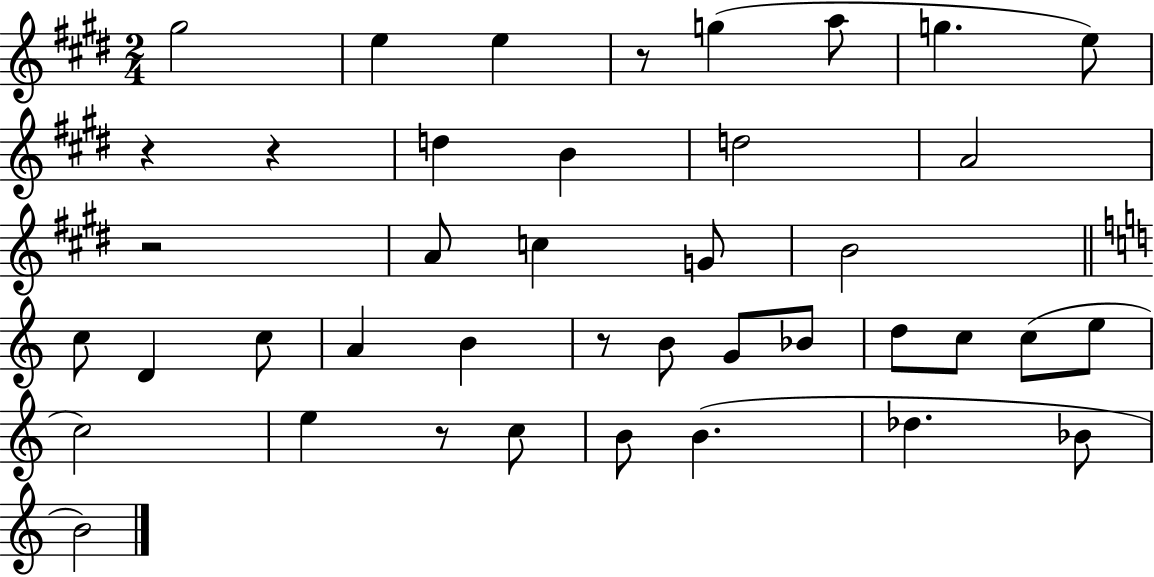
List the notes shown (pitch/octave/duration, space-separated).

G#5/h E5/q E5/q R/e G5/q A5/e G5/q. E5/e R/q R/q D5/q B4/q D5/h A4/h R/h A4/e C5/q G4/e B4/h C5/e D4/q C5/e A4/q B4/q R/e B4/e G4/e Bb4/e D5/e C5/e C5/e E5/e C5/h E5/q R/e C5/e B4/e B4/q. Db5/q. Bb4/e B4/h